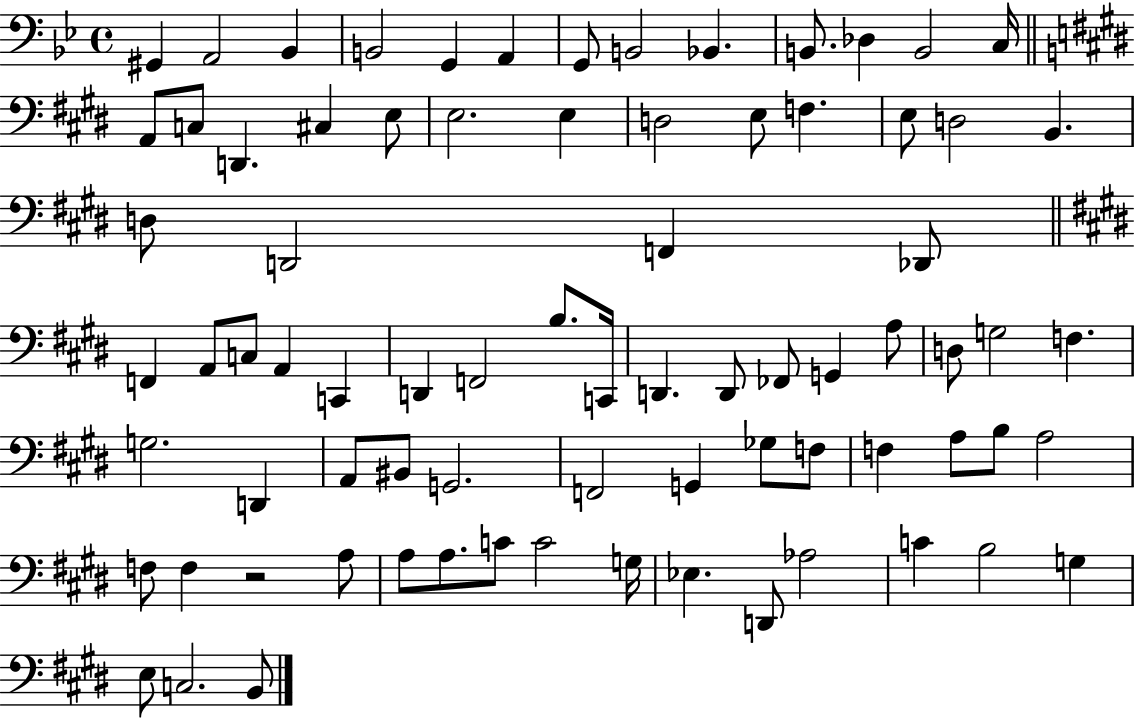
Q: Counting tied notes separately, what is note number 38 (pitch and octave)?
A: B3